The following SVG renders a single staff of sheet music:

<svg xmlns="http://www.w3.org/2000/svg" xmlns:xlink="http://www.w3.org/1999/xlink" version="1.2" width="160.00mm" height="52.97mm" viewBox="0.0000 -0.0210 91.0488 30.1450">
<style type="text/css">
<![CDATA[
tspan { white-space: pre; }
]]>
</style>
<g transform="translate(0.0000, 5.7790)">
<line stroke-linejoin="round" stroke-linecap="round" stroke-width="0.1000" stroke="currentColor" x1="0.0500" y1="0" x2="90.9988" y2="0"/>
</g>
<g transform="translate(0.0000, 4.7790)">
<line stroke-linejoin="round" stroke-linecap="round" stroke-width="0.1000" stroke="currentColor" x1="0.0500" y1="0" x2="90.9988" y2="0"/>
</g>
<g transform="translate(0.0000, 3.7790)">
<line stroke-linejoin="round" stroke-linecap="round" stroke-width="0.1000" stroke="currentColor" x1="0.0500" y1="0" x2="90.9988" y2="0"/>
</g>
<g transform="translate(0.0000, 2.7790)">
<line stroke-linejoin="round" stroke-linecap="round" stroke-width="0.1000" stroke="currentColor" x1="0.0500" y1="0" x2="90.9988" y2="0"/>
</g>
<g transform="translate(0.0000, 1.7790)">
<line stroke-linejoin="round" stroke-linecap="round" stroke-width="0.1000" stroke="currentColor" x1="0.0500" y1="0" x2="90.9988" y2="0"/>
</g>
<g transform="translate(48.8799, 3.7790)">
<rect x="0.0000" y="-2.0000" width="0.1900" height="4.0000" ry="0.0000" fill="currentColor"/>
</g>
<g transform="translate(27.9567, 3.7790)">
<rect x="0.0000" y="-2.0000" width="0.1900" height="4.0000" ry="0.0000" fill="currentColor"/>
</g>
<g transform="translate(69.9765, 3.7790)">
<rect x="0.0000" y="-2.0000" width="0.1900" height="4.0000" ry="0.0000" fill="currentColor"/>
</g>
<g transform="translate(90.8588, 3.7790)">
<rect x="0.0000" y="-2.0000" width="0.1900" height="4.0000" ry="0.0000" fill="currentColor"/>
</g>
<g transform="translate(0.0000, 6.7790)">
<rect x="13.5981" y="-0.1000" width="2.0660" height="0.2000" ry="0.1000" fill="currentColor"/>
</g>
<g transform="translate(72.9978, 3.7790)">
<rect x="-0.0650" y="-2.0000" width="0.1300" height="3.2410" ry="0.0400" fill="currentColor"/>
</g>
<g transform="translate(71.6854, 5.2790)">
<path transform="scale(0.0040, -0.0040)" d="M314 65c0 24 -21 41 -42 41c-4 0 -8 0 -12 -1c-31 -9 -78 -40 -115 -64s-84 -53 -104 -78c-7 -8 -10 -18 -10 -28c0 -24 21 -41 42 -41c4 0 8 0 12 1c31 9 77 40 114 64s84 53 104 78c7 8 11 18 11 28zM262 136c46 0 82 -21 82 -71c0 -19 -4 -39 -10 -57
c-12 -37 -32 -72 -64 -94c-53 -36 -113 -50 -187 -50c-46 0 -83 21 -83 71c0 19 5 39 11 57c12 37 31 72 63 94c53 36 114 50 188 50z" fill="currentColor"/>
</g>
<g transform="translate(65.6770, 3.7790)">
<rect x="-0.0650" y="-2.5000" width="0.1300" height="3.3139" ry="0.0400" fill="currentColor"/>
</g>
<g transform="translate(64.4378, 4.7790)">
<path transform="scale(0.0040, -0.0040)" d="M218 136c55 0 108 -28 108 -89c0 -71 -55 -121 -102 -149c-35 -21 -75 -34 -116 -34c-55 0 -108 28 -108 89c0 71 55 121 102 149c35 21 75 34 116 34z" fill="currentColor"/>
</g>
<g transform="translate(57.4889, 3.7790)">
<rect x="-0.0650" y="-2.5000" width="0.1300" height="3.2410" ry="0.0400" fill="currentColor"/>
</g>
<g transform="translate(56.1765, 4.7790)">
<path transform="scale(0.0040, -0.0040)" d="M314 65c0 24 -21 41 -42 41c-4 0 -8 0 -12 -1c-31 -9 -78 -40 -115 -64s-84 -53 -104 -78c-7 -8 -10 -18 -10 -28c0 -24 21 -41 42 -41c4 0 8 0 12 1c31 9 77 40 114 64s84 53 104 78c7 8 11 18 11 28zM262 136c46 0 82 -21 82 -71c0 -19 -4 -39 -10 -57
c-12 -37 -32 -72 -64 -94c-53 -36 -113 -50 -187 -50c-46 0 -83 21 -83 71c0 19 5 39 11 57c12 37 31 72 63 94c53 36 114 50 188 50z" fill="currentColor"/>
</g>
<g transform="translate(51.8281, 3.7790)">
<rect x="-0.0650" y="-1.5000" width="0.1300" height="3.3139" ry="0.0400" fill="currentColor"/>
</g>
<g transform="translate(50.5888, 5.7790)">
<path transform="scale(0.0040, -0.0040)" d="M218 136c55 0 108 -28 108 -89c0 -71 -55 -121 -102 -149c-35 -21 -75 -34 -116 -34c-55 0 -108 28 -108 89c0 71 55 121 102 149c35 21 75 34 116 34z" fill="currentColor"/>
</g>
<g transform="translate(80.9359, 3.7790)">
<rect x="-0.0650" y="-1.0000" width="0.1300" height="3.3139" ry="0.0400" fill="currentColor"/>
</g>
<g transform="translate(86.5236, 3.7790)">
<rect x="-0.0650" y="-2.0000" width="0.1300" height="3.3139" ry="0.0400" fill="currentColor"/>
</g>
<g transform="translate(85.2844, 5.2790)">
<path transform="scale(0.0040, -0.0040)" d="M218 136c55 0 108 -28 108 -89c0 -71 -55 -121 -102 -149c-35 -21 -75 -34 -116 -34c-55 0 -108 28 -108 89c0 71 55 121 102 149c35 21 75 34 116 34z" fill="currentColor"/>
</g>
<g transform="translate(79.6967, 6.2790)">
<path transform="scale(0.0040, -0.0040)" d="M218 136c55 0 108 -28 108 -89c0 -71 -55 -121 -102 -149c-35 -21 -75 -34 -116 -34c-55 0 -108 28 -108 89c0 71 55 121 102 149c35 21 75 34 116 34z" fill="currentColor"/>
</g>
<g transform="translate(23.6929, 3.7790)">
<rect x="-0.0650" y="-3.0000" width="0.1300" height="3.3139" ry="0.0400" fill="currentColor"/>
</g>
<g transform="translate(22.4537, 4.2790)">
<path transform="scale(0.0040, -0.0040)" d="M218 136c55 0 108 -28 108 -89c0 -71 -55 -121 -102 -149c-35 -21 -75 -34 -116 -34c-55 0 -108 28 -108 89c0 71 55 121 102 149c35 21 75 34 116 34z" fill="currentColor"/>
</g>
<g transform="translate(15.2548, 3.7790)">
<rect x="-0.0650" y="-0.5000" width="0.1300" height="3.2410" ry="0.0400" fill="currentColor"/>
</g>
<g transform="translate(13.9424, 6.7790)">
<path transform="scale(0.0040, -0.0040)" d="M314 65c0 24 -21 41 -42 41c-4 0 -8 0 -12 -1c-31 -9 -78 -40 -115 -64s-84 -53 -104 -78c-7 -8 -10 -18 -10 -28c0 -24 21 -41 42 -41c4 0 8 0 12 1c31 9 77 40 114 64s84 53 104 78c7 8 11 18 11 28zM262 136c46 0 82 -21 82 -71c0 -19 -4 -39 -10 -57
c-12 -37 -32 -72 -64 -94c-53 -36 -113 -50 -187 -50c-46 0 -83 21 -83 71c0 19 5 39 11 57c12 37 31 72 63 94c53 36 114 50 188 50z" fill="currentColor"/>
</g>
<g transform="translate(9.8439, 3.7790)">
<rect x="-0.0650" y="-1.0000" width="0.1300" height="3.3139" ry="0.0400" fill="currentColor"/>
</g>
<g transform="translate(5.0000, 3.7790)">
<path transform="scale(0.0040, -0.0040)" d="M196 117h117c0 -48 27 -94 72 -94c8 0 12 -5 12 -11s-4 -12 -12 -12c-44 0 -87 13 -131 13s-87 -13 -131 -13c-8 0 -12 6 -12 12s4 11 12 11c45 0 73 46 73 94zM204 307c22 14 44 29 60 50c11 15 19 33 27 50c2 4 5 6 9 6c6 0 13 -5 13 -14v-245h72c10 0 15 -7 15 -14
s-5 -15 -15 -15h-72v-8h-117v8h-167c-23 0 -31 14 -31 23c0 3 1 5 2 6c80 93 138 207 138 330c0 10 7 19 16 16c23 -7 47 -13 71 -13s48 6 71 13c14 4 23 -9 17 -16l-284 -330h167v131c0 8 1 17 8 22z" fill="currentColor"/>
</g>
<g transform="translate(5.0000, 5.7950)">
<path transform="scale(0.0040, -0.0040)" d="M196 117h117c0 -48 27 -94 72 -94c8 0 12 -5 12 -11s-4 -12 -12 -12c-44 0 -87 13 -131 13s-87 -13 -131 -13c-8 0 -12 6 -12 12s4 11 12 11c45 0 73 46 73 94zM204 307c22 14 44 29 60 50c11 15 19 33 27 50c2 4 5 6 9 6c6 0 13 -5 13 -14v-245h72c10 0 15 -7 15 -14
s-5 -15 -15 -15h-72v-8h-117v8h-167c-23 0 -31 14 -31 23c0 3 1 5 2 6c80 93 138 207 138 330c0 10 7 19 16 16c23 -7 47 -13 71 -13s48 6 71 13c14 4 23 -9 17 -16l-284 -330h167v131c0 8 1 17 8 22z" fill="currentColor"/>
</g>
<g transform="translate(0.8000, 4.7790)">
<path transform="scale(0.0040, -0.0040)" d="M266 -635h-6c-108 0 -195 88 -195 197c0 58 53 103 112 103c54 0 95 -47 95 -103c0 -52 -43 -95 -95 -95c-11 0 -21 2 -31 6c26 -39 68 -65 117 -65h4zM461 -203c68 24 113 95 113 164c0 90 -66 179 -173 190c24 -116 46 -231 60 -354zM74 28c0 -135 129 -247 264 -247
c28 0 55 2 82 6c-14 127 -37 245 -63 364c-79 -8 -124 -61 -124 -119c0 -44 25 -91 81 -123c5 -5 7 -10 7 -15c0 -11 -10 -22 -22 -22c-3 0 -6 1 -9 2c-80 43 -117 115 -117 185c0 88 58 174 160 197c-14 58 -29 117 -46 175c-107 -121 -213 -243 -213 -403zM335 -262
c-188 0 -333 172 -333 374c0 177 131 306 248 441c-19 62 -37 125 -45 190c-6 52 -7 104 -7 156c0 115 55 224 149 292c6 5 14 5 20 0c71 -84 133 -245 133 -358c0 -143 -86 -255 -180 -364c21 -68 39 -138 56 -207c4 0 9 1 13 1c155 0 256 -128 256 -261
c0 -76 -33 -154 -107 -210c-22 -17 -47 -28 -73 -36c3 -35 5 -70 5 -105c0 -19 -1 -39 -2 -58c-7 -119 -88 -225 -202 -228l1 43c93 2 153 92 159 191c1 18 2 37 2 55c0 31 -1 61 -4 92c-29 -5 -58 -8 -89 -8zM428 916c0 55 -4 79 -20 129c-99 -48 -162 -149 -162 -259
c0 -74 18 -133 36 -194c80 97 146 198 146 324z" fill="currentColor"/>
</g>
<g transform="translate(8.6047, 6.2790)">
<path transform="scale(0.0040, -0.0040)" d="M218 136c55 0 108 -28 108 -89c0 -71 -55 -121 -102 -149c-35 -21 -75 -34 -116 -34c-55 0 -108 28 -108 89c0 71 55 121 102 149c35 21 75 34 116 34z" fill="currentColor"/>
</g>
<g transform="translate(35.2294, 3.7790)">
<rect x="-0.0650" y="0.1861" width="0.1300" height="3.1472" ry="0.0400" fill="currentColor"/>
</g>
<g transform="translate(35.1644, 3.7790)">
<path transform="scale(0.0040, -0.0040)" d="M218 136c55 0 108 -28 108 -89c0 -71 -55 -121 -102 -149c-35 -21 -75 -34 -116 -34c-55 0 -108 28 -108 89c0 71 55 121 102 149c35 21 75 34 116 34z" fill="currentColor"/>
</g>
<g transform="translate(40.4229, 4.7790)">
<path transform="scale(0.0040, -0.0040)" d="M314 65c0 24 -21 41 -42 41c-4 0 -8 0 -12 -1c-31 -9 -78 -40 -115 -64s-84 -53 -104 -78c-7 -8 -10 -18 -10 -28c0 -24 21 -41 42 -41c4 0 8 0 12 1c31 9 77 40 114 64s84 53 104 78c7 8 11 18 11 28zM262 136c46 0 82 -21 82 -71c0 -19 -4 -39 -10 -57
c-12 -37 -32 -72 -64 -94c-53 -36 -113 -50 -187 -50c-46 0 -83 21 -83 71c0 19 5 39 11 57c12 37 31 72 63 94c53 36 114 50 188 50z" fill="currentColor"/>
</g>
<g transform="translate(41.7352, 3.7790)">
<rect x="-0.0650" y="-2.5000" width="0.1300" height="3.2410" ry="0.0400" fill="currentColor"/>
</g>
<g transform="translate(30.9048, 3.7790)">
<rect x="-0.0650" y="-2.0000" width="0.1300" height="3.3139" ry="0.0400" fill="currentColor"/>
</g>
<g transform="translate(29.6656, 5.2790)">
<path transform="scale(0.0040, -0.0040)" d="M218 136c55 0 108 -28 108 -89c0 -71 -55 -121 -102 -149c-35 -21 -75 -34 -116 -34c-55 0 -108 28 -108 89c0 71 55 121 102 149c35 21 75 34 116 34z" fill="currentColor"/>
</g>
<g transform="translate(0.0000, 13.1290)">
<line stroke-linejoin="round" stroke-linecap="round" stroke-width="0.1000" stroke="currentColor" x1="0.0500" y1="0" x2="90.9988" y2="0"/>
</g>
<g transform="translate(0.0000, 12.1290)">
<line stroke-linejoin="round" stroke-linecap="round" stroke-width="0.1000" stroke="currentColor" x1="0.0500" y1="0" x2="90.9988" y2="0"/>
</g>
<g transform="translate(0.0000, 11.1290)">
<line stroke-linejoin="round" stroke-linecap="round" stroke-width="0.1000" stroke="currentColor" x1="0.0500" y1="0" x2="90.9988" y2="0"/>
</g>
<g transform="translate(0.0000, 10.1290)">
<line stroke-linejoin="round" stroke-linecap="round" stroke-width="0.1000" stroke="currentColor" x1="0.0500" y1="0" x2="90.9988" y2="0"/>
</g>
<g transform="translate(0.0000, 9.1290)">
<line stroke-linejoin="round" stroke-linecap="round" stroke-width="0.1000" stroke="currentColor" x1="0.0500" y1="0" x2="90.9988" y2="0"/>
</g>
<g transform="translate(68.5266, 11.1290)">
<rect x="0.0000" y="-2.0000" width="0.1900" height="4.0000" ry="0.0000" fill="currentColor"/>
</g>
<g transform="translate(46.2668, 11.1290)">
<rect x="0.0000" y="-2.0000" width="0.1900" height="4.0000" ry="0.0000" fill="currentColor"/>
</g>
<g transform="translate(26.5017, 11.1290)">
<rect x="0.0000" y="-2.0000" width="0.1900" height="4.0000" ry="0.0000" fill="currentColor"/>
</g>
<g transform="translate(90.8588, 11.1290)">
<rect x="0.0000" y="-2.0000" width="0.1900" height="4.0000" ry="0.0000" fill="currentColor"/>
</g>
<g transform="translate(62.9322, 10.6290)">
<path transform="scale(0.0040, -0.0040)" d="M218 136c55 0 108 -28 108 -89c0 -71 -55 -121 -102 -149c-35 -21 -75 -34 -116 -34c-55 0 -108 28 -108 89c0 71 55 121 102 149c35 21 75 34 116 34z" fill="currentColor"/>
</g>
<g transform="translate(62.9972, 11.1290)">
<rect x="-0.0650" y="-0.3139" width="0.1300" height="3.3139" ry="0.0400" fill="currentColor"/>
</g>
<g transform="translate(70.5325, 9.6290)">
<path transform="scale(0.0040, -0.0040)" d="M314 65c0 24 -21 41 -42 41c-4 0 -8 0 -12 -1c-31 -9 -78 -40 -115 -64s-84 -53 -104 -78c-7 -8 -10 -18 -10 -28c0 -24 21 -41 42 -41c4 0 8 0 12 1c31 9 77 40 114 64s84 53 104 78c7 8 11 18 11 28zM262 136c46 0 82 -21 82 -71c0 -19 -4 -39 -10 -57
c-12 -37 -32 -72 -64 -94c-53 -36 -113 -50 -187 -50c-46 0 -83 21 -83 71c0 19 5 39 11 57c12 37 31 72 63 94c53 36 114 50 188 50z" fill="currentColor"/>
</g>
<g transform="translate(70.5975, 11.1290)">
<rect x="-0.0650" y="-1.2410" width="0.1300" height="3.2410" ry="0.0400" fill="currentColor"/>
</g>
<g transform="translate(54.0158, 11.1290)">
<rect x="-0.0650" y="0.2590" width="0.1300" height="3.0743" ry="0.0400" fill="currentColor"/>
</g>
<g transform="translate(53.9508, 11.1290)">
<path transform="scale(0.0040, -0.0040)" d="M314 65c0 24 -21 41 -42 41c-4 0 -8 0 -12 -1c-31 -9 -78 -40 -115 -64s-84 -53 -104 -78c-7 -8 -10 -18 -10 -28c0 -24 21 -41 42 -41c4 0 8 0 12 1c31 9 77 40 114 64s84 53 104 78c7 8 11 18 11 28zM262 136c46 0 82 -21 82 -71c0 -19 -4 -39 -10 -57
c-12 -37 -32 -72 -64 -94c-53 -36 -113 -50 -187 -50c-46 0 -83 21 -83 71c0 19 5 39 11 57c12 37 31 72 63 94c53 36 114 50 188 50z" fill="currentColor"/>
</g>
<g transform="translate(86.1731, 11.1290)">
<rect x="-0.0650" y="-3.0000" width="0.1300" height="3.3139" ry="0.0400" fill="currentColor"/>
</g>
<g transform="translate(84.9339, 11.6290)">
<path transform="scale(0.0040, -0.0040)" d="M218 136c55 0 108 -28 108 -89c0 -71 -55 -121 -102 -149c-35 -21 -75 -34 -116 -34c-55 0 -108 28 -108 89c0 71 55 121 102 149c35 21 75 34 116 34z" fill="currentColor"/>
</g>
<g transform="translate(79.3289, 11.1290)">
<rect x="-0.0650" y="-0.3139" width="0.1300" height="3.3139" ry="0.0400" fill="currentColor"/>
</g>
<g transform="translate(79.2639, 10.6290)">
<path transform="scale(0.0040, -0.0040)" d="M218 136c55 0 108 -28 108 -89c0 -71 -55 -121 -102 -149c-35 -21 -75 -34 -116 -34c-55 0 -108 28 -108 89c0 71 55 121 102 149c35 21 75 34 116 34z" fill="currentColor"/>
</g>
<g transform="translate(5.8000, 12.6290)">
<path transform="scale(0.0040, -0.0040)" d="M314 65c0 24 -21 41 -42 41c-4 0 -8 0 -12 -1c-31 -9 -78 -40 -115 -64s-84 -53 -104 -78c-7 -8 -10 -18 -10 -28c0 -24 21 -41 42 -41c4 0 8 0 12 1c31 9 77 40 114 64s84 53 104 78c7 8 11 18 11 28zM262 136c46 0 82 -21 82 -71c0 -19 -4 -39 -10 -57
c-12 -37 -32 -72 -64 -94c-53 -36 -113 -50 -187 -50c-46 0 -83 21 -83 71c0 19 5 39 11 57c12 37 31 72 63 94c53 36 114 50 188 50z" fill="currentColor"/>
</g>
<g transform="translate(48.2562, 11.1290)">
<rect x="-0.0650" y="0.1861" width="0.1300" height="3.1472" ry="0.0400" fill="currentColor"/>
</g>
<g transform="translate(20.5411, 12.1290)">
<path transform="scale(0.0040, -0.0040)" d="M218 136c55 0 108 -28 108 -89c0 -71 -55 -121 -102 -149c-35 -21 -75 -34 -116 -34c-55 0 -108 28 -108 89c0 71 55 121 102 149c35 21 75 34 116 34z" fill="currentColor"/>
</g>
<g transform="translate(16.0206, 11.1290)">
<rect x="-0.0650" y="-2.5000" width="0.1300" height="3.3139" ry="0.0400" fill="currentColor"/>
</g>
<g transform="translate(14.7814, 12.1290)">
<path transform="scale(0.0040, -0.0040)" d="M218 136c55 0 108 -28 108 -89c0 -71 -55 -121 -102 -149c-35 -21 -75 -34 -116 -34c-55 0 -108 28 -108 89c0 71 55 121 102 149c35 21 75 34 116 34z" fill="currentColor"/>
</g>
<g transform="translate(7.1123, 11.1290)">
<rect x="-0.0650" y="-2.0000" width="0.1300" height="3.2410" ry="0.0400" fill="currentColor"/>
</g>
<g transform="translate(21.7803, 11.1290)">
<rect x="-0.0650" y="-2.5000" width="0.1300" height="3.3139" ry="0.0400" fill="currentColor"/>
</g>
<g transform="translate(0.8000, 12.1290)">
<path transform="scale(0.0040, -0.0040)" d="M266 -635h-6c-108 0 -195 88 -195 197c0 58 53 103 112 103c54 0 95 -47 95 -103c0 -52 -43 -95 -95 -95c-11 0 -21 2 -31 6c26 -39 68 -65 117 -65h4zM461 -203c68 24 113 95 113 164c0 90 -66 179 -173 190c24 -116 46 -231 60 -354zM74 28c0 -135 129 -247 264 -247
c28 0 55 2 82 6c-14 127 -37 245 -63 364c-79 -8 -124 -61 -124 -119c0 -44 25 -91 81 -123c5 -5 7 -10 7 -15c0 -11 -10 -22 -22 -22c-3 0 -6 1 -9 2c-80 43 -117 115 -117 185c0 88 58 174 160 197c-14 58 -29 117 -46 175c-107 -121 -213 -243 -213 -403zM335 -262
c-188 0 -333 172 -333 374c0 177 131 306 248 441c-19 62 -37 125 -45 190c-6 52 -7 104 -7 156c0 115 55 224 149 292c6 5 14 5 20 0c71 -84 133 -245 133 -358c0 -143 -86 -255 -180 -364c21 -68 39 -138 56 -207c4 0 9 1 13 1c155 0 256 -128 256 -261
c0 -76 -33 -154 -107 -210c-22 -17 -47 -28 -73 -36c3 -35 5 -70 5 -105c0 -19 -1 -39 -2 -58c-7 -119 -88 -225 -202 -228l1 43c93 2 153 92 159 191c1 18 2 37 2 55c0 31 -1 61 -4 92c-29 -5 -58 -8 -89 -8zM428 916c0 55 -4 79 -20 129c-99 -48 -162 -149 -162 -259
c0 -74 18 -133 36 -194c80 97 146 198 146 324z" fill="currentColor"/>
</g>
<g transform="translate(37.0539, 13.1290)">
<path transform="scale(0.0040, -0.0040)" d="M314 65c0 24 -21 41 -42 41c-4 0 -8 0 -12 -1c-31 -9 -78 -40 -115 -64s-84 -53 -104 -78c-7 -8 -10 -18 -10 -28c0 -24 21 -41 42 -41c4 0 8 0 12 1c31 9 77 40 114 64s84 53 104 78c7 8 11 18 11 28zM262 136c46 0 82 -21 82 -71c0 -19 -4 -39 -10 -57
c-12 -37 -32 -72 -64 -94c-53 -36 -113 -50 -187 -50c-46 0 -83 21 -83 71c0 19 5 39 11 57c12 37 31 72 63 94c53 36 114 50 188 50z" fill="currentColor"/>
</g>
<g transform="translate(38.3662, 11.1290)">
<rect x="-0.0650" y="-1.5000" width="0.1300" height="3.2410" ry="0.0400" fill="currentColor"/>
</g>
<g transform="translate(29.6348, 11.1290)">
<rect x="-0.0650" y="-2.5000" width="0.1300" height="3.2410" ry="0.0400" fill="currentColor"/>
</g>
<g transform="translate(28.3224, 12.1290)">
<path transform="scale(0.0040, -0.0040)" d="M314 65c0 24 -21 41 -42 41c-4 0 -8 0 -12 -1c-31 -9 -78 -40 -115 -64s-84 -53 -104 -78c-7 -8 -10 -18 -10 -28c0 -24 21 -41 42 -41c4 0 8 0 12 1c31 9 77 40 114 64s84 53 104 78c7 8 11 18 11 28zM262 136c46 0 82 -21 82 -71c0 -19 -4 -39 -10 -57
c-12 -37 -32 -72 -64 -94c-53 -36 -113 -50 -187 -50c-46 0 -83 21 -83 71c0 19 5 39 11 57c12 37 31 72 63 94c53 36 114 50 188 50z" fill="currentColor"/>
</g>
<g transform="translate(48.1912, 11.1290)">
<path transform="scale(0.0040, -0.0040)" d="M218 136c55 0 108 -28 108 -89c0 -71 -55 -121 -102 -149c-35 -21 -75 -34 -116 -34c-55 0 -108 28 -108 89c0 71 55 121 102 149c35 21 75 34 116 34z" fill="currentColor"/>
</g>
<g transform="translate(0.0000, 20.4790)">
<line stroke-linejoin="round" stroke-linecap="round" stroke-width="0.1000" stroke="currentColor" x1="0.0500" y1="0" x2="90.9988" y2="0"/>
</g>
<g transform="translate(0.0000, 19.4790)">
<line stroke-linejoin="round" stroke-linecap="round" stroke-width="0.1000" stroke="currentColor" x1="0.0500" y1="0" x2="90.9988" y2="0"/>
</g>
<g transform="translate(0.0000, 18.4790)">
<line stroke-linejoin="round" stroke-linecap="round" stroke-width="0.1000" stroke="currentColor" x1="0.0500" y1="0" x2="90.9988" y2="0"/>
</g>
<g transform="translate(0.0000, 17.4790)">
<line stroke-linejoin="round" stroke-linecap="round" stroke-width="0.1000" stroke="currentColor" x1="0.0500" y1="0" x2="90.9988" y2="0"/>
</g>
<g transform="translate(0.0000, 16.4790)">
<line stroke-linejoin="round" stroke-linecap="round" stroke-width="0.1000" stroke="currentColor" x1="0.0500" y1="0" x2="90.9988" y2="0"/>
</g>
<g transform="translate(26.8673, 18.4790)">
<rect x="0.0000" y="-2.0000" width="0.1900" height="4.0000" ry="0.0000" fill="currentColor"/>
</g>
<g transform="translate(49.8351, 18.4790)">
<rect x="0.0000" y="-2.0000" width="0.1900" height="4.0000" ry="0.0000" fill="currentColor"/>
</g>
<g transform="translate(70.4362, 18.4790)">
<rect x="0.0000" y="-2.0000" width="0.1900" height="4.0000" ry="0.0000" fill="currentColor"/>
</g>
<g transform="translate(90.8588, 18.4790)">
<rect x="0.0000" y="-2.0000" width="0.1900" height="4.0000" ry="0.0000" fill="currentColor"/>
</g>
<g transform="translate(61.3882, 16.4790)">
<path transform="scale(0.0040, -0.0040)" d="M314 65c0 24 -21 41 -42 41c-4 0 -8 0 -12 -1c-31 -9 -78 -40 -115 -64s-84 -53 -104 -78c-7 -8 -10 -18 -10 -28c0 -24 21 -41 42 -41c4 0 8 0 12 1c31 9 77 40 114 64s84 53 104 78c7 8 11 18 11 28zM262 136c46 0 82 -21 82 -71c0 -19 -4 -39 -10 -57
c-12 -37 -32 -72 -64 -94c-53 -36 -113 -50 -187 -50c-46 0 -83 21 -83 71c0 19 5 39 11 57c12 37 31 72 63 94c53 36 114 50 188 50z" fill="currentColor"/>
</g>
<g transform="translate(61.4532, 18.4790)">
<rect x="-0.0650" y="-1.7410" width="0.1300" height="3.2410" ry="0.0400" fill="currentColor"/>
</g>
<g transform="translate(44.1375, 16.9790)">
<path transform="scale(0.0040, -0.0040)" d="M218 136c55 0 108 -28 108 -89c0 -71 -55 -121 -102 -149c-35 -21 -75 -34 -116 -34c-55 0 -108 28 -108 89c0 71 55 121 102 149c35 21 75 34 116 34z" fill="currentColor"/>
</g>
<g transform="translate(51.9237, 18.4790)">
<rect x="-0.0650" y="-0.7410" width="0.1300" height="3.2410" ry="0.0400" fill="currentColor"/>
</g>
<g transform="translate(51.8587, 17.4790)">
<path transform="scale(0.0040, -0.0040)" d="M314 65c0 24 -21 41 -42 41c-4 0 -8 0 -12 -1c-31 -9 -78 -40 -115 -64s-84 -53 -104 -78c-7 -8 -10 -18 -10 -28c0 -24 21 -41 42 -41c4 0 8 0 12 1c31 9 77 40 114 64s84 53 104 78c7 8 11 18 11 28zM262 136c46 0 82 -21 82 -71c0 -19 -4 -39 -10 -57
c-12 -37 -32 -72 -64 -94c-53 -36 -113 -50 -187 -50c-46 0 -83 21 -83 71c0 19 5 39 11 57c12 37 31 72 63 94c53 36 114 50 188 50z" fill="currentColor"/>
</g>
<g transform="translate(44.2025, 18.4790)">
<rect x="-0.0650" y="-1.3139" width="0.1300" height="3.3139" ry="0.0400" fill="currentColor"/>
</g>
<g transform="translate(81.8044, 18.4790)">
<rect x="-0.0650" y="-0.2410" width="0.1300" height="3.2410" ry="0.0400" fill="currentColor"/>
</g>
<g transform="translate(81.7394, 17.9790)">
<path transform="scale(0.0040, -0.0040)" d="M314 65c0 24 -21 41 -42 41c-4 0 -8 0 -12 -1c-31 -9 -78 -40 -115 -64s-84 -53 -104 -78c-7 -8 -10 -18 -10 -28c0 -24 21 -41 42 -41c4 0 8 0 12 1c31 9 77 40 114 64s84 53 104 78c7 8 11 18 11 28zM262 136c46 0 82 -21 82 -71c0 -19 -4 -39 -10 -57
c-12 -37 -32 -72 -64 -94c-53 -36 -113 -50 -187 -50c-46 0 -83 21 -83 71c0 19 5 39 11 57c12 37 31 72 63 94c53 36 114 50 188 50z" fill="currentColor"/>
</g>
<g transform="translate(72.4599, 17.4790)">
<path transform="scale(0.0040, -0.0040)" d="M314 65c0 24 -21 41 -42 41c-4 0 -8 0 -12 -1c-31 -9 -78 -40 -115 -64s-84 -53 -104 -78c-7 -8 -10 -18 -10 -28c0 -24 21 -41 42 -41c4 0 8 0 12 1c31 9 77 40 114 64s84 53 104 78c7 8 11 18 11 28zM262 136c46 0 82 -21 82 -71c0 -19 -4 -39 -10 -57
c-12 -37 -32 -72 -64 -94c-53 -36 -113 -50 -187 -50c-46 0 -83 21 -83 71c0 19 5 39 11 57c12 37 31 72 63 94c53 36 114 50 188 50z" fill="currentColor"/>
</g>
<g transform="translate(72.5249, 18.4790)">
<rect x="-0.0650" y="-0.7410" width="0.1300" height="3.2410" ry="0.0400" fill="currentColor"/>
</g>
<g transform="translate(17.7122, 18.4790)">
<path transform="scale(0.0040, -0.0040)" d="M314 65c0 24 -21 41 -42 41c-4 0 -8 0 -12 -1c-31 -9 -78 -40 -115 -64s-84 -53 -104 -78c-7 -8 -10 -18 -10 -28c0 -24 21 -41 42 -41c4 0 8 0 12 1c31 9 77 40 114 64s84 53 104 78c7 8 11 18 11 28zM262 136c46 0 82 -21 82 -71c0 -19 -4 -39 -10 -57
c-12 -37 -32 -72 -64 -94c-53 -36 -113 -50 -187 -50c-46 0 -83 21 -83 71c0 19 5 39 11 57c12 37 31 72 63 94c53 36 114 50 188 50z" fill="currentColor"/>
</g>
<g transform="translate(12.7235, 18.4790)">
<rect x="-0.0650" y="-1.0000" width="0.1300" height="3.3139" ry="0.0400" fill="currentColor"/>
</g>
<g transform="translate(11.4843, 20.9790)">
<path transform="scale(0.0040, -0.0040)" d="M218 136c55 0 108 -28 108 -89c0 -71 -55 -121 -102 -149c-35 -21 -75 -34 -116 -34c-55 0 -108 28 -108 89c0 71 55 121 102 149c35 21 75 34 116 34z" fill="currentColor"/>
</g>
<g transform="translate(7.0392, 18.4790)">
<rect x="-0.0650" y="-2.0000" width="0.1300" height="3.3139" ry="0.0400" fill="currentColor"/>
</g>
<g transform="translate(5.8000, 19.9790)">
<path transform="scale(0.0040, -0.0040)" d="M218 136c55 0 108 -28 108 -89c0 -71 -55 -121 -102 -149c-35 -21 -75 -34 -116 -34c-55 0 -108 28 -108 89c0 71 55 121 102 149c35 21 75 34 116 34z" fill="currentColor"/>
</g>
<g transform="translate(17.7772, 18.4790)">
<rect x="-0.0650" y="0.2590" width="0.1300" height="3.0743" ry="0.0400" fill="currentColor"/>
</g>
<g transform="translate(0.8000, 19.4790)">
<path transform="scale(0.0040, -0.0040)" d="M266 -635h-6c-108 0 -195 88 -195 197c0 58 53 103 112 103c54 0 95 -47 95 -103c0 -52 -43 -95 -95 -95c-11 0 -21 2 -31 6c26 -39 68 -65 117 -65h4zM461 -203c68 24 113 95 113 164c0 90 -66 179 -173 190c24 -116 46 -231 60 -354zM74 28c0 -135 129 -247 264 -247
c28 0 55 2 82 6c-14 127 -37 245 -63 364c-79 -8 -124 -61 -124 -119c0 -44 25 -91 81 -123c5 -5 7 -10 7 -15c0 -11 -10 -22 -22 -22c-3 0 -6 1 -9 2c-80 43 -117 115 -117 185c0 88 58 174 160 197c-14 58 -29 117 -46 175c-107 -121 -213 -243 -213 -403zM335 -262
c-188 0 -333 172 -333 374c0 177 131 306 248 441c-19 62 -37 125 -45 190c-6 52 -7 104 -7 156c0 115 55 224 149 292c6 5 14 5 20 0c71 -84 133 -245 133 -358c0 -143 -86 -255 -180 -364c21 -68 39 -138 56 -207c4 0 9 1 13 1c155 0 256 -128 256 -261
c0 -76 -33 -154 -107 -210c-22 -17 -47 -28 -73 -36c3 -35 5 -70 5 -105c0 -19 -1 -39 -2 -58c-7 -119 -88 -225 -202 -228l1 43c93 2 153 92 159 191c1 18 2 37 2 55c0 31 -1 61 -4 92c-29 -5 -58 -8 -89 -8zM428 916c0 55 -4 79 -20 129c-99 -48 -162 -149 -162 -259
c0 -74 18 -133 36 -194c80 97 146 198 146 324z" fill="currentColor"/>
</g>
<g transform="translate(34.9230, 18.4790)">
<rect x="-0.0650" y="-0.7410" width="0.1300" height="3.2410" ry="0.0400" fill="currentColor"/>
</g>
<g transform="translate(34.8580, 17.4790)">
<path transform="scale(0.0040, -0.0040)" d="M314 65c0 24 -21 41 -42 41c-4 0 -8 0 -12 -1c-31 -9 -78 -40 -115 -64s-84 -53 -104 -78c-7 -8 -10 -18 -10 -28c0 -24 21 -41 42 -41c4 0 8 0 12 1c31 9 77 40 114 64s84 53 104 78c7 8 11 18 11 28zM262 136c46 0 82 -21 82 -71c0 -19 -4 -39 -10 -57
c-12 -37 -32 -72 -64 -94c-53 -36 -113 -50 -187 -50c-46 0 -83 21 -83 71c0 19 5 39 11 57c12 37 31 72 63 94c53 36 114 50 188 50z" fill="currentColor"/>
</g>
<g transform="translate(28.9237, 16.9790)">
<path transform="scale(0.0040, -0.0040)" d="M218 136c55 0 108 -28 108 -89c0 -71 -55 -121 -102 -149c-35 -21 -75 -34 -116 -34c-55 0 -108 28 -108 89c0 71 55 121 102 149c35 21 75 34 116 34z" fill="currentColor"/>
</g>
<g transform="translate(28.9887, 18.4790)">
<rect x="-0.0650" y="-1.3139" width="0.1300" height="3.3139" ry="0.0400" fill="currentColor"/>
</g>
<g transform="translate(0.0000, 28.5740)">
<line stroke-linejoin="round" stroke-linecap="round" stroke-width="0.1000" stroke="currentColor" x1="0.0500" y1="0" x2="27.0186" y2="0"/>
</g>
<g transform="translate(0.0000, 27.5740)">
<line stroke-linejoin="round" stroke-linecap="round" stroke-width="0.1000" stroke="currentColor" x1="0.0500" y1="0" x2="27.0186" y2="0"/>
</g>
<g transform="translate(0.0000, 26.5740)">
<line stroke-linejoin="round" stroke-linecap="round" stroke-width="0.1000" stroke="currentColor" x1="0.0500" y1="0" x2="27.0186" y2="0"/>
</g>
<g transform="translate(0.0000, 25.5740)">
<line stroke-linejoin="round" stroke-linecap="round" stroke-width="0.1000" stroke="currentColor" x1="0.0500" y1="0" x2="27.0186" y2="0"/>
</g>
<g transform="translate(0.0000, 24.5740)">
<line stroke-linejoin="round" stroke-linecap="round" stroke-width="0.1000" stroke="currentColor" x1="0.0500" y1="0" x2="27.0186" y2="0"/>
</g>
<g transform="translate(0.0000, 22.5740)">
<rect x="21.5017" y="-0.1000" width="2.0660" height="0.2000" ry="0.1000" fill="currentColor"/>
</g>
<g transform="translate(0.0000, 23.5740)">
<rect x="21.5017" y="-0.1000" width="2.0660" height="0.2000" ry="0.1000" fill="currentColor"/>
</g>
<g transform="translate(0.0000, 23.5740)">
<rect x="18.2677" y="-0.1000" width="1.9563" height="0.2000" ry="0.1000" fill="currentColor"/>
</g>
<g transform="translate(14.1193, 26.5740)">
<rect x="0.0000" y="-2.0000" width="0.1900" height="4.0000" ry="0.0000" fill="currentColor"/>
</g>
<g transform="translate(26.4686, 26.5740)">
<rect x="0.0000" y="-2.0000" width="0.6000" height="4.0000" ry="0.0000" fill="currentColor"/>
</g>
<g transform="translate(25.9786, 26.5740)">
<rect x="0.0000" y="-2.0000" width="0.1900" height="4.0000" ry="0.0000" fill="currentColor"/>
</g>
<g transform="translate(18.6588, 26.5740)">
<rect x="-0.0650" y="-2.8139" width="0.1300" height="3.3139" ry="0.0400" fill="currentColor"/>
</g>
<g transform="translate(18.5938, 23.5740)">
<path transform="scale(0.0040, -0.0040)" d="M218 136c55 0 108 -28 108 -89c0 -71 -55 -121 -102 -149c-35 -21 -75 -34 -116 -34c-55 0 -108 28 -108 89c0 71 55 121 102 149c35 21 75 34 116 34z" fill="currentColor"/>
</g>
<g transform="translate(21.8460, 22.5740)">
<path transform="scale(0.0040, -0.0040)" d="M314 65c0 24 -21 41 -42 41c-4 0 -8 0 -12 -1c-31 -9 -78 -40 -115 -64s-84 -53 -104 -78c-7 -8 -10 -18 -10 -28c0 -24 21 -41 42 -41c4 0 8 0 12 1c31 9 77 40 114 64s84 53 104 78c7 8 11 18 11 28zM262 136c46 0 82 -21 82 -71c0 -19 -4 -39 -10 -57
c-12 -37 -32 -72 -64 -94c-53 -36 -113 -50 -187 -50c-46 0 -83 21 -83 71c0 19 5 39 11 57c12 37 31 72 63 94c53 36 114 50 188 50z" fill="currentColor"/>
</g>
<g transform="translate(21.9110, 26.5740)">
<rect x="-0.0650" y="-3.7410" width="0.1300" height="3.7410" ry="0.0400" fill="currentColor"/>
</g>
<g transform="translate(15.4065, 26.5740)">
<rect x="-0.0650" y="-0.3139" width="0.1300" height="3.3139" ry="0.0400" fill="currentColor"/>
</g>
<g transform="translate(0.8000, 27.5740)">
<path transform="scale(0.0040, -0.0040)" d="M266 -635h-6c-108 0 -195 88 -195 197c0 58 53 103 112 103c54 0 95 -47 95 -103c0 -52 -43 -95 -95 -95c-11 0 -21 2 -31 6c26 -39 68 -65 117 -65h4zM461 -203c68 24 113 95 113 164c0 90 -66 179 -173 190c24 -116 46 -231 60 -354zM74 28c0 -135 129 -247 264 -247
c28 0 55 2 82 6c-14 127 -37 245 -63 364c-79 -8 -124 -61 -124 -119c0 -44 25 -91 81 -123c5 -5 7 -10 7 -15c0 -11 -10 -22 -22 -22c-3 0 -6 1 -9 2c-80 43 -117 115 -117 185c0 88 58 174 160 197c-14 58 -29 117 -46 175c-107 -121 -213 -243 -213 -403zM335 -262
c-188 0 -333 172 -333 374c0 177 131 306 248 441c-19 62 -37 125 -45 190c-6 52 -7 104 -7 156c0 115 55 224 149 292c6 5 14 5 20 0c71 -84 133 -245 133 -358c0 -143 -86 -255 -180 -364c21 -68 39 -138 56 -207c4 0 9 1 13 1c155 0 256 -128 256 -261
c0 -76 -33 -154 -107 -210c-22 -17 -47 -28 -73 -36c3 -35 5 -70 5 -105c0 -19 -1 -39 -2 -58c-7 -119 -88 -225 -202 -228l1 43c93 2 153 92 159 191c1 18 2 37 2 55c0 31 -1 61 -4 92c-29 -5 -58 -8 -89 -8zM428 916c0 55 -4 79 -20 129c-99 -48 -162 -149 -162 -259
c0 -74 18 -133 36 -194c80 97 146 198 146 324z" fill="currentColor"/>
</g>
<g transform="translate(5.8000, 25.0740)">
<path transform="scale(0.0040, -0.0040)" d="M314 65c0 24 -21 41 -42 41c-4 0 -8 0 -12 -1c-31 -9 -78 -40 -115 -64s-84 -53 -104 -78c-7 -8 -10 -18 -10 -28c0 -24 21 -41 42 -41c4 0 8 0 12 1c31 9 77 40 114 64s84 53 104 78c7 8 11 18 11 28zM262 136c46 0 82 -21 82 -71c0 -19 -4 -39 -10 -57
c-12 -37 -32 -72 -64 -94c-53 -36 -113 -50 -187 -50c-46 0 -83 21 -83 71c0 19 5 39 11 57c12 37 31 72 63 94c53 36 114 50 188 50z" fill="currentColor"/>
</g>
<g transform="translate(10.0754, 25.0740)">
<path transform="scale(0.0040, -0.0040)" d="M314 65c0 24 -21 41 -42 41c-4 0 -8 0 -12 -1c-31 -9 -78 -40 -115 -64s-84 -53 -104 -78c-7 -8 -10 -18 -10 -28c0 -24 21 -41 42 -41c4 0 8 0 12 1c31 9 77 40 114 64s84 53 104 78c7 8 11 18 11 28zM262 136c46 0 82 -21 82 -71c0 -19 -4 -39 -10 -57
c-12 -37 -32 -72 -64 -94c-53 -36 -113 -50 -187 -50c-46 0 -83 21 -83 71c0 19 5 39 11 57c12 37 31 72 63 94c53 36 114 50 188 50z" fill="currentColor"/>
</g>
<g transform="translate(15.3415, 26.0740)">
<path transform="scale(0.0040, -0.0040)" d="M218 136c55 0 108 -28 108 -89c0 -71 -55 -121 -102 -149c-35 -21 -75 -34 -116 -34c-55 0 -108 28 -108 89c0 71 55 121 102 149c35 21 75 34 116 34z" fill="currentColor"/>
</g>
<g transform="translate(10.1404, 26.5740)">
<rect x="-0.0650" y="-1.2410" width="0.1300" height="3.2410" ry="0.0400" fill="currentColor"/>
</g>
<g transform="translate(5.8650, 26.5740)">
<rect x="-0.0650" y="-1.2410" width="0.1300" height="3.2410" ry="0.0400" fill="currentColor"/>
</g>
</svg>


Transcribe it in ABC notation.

X:1
T:
M:4/4
L:1/8
K:C
D2 C4 A2 | F2 B2 G4 | E2 G4 G2 | F4 D2 F2 |
F4 G2 G2 | G4 E4 | B2 B4 c2 | e4 c2 A2 |
F2 D2 B4 | e2 d4 e2 | d4 f4 | d4 c4 |
e4 e4 | c2 a2 c'4 |]